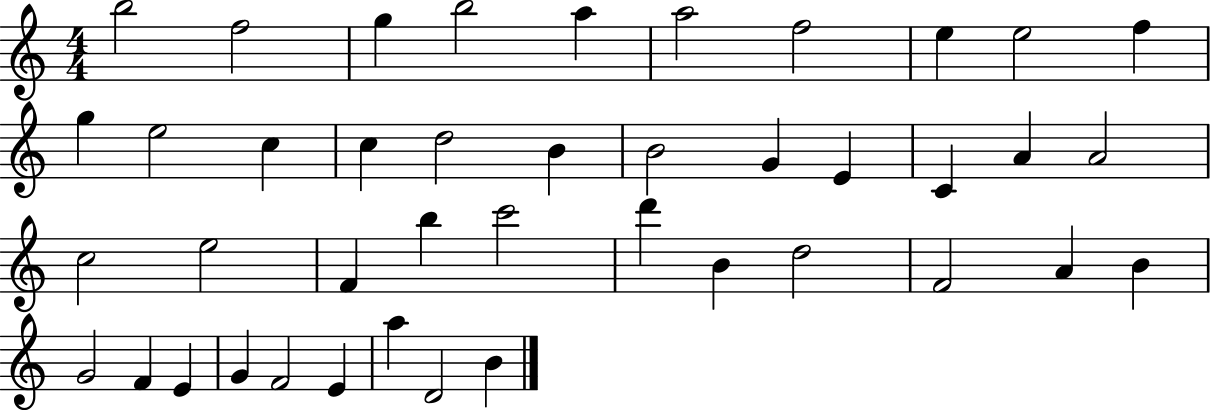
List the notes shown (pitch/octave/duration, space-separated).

B5/h F5/h G5/q B5/h A5/q A5/h F5/h E5/q E5/h F5/q G5/q E5/h C5/q C5/q D5/h B4/q B4/h G4/q E4/q C4/q A4/q A4/h C5/h E5/h F4/q B5/q C6/h D6/q B4/q D5/h F4/h A4/q B4/q G4/h F4/q E4/q G4/q F4/h E4/q A5/q D4/h B4/q